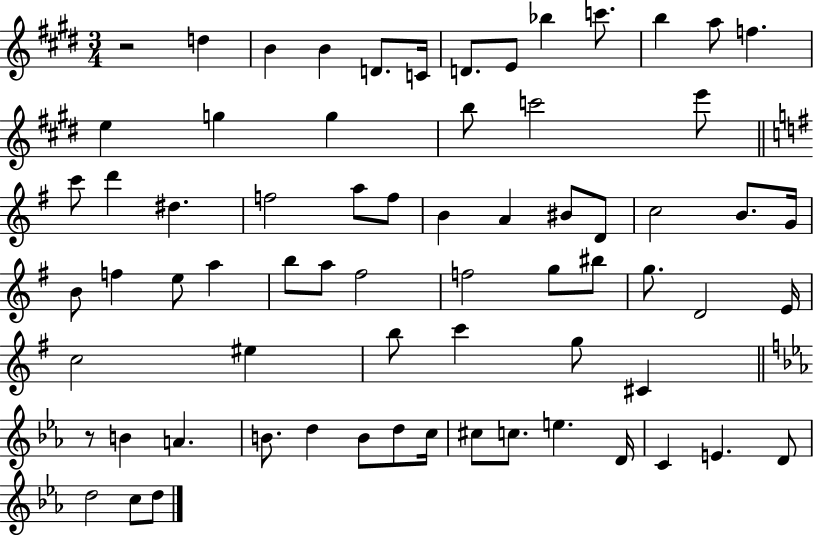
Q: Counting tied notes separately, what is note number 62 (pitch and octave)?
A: C4